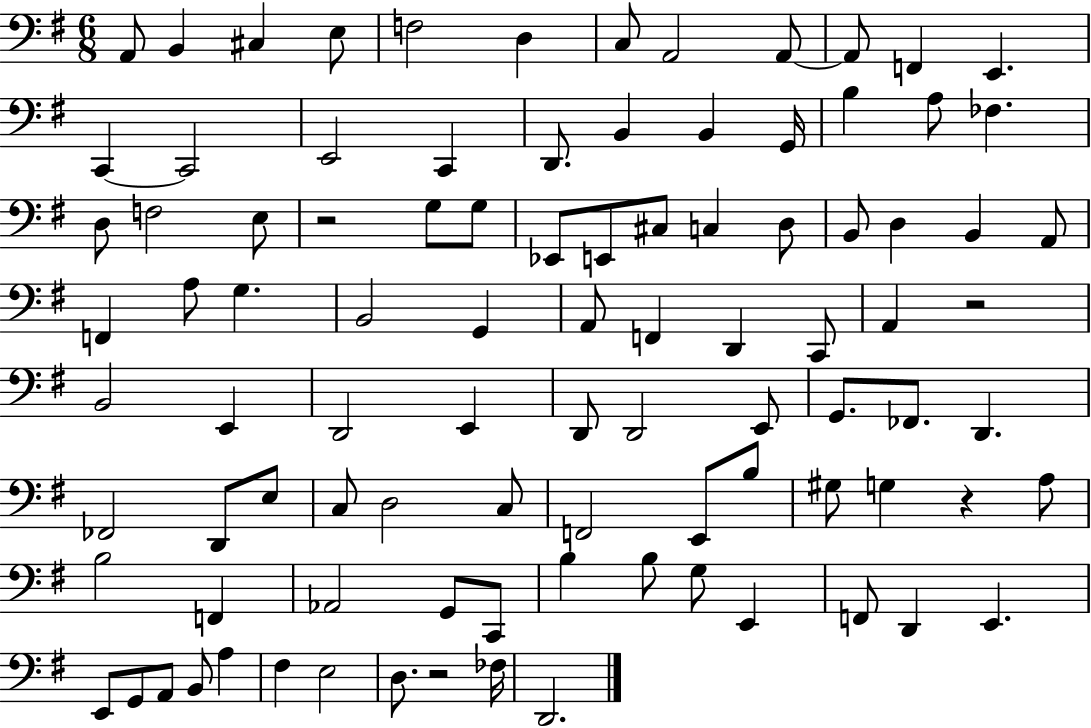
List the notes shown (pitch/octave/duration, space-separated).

A2/e B2/q C#3/q E3/e F3/h D3/q C3/e A2/h A2/e A2/e F2/q E2/q. C2/q C2/h E2/h C2/q D2/e. B2/q B2/q G2/s B3/q A3/e Fb3/q. D3/e F3/h E3/e R/h G3/e G3/e Eb2/e E2/e C#3/e C3/q D3/e B2/e D3/q B2/q A2/e F2/q A3/e G3/q. B2/h G2/q A2/e F2/q D2/q C2/e A2/q R/h B2/h E2/q D2/h E2/q D2/e D2/h E2/e G2/e. Fb2/e. D2/q. Fb2/h D2/e E3/e C3/e D3/h C3/e F2/h E2/e B3/e G#3/e G3/q R/q A3/e B3/h F2/q Ab2/h G2/e C2/e B3/q B3/e G3/e E2/q F2/e D2/q E2/q. E2/e G2/e A2/e B2/e A3/q F#3/q E3/h D3/e. R/h Fb3/s D2/h.